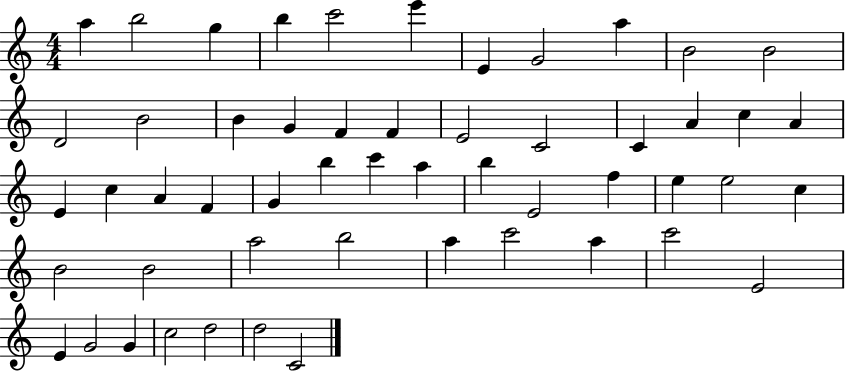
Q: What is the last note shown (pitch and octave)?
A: C4